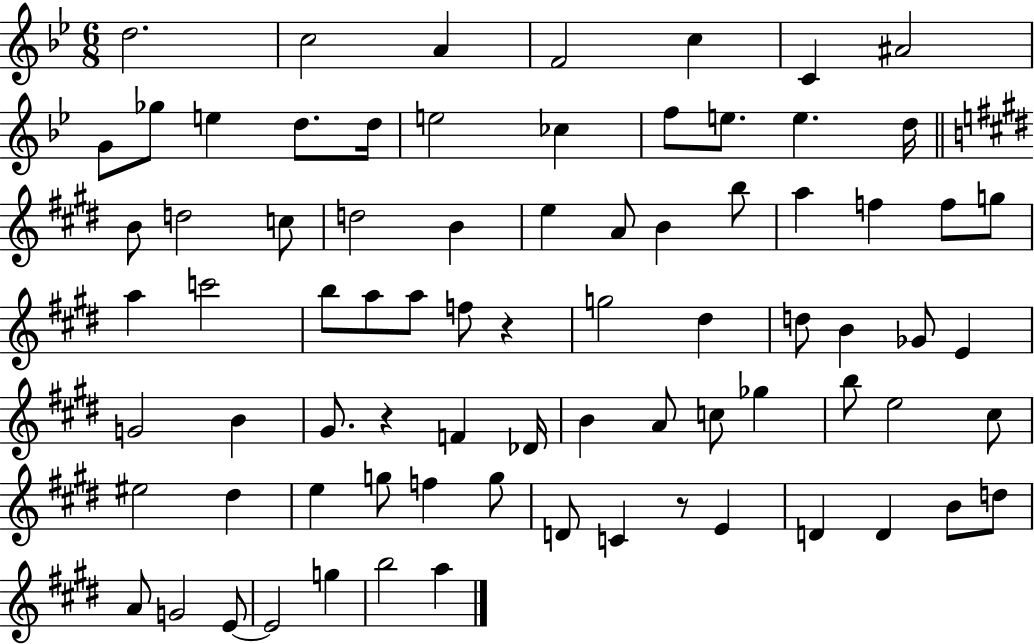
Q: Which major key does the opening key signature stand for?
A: Bb major